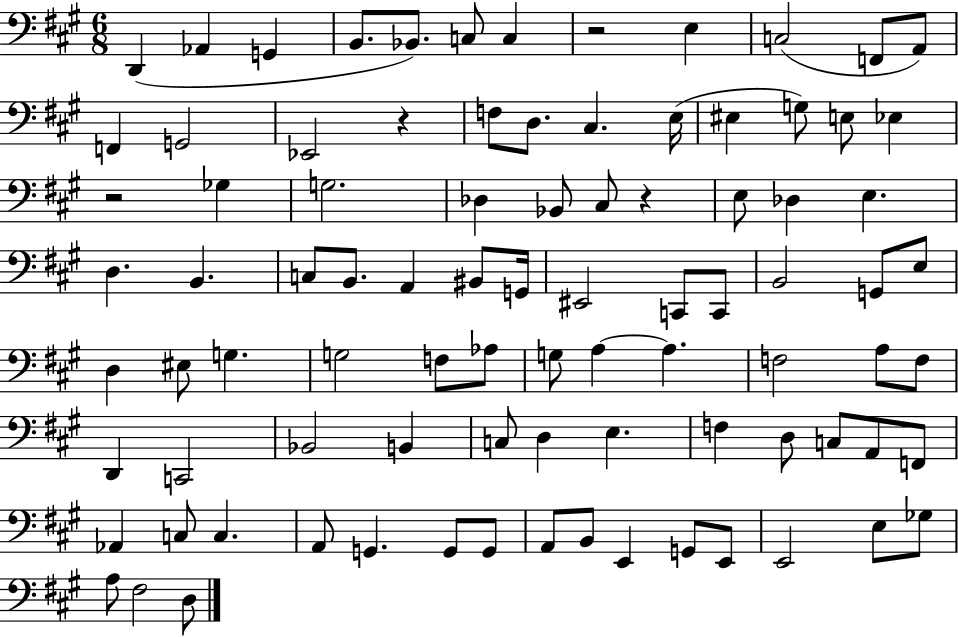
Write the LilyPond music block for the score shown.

{
  \clef bass
  \numericTimeSignature
  \time 6/8
  \key a \major
  d,4( aes,4 g,4 | b,8. bes,8.) c8 c4 | r2 e4 | c2( f,8 a,8) | \break f,4 g,2 | ees,2 r4 | f8 d8. cis4. e16( | eis4 g8) e8 ees4 | \break r2 ges4 | g2. | des4 bes,8 cis8 r4 | e8 des4 e4. | \break d4. b,4. | c8 b,8. a,4 bis,8 g,16 | eis,2 c,8 c,8 | b,2 g,8 e8 | \break d4 eis8 g4. | g2 f8 aes8 | g8 a4~ a4. | f2 a8 f8 | \break d,4 c,2 | bes,2 b,4 | c8 d4 e4. | f4 d8 c8 a,8 f,8 | \break aes,4 c8 c4. | a,8 g,4. g,8 g,8 | a,8 b,8 e,4 g,8 e,8 | e,2 e8 ges8 | \break a8 fis2 d8 | \bar "|."
}